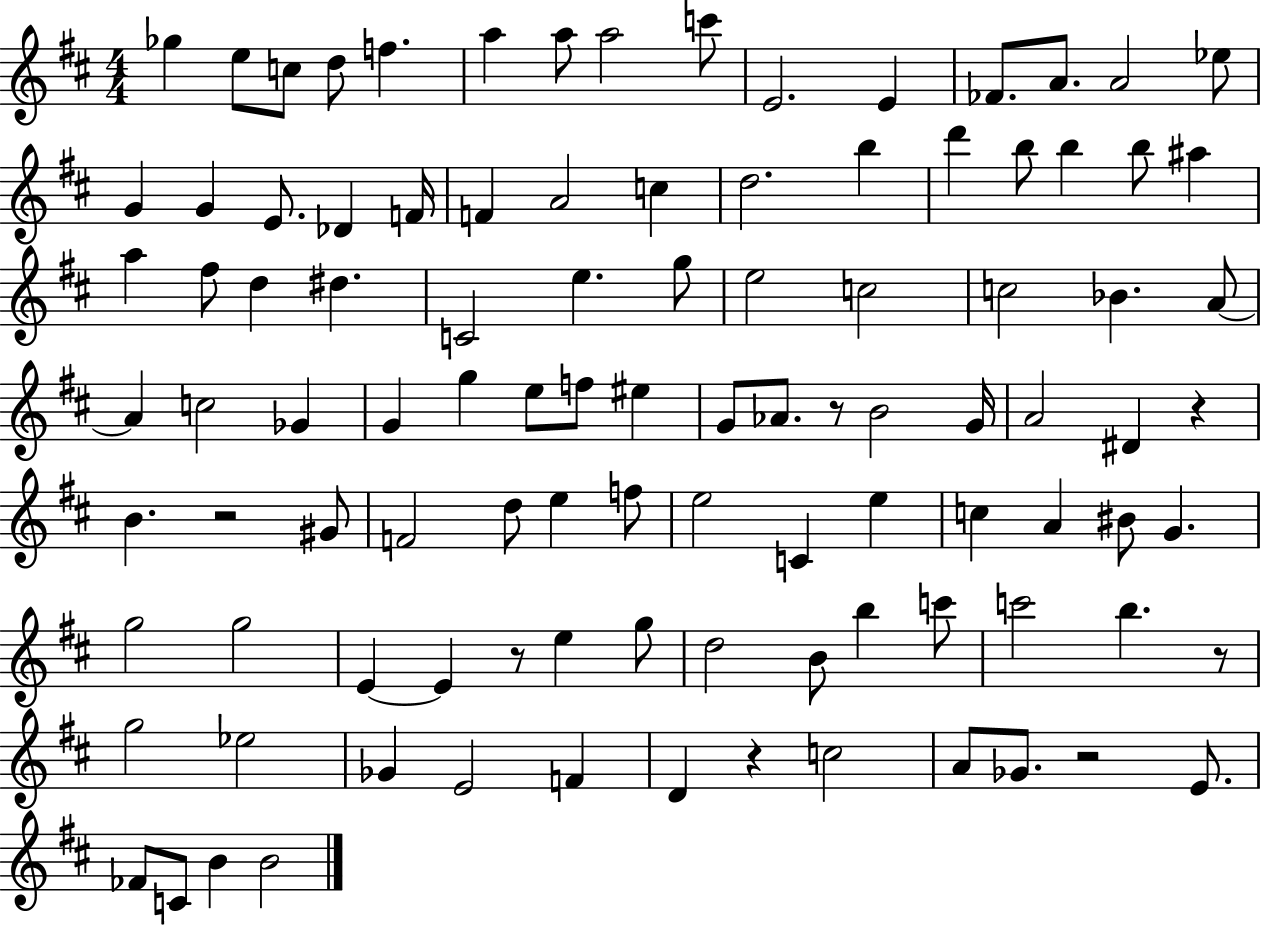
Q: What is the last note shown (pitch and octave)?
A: B4